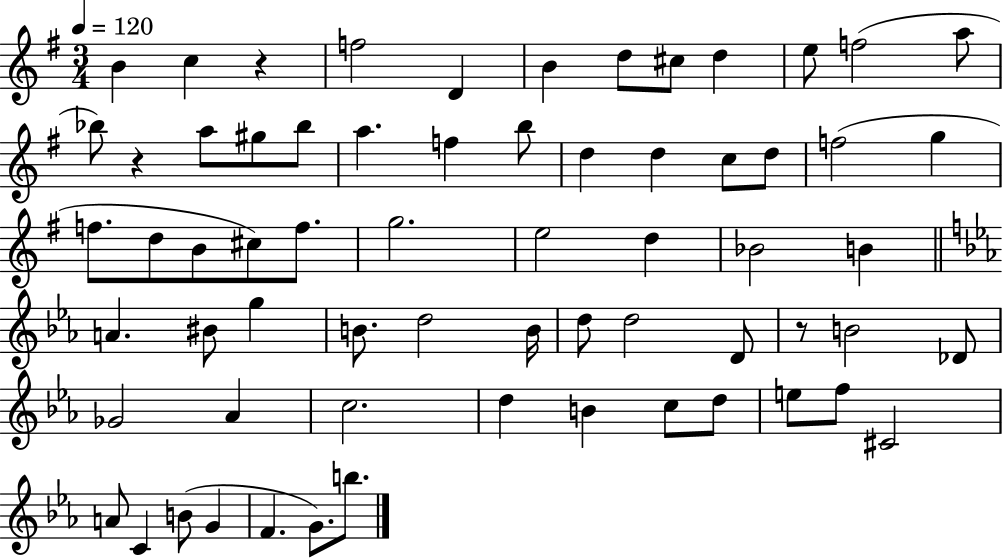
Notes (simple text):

B4/q C5/q R/q F5/h D4/q B4/q D5/e C#5/e D5/q E5/e F5/h A5/e Bb5/e R/q A5/e G#5/e Bb5/e A5/q. F5/q B5/e D5/q D5/q C5/e D5/e F5/h G5/q F5/e. D5/e B4/e C#5/e F5/e. G5/h. E5/h D5/q Bb4/h B4/q A4/q. B#4/e G5/q B4/e. D5/h B4/s D5/e D5/h D4/e R/e B4/h Db4/e Gb4/h Ab4/q C5/h. D5/q B4/q C5/e D5/e E5/e F5/e C#4/h A4/e C4/q B4/e G4/q F4/q. G4/e. B5/e.